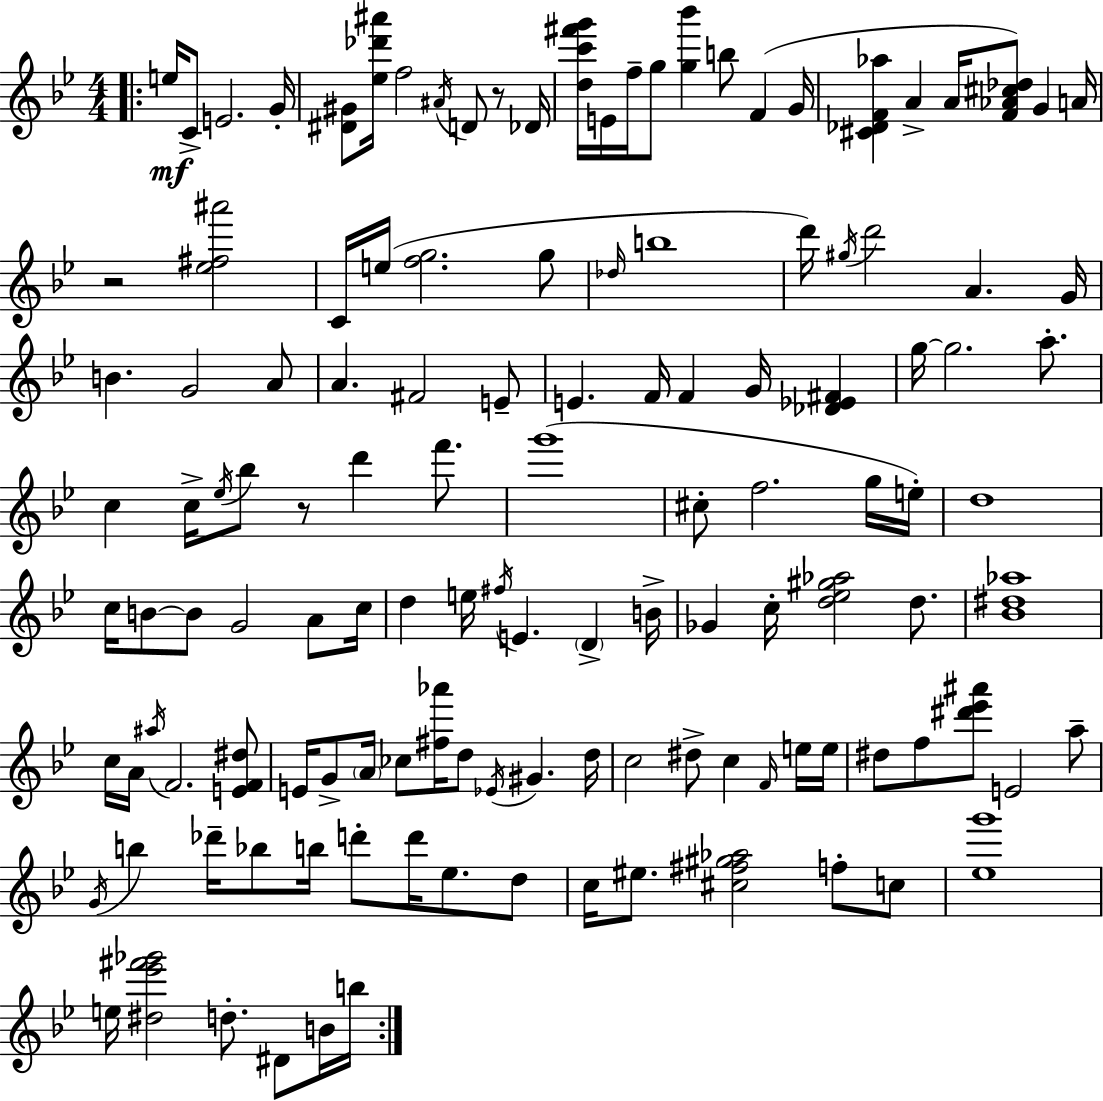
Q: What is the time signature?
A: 4/4